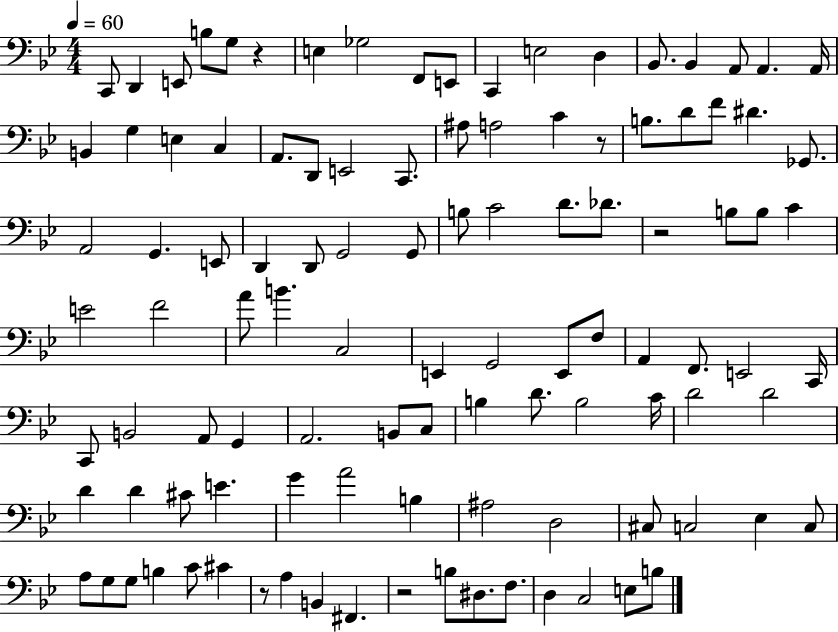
{
  \clef bass
  \numericTimeSignature
  \time 4/4
  \key bes \major
  \tempo 4 = 60
  c,8 d,4 e,8 b8 g8 r4 | e4 ges2 f,8 e,8 | c,4 e2 d4 | bes,8. bes,4 a,8 a,4. a,16 | \break b,4 g4 e4 c4 | a,8. d,8 e,2 c,8. | ais8 a2 c'4 r8 | b8. d'8 f'8 dis'4. ges,8. | \break a,2 g,4. e,8 | d,4 d,8 g,2 g,8 | b8 c'2 d'8. des'8. | r2 b8 b8 c'4 | \break e'2 f'2 | a'8 b'4. c2 | e,4 g,2 e,8 f8 | a,4 f,8. e,2 c,16 | \break c,8 b,2 a,8 g,4 | a,2. b,8 c8 | b4 d'8. b2 c'16 | d'2 d'2 | \break d'4 d'4 cis'8 e'4. | g'4 a'2 b4 | ais2 d2 | cis8 c2 ees4 c8 | \break a8 g8 g8 b4 c'8 cis'4 | r8 a4 b,4 fis,4. | r2 b8 dis8. f8. | d4 c2 e8 b8 | \break \bar "|."
}